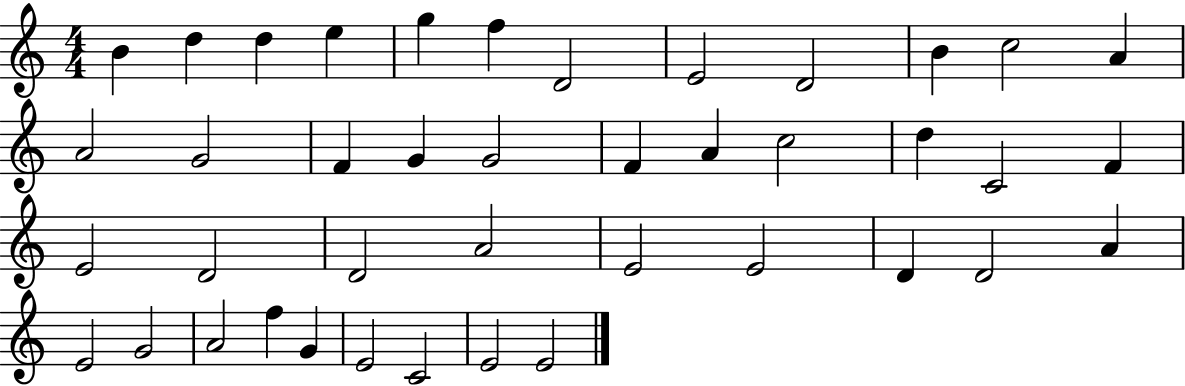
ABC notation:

X:1
T:
M:4/4
L:1/8
K:C
B2 d2 d2 e2 | g2 f2 D4 | E4 D4 | B2 c4 A2 |
A4 G4 | F2 G2 G4 | F2 A2 c4 | d2 C4 F2 |
E4 D4 | D4 A4 | E4 E4 | D2 D4 A2 |
E4 G4 | A4 f2 G2 | E4 C4 | E4 E4 |]